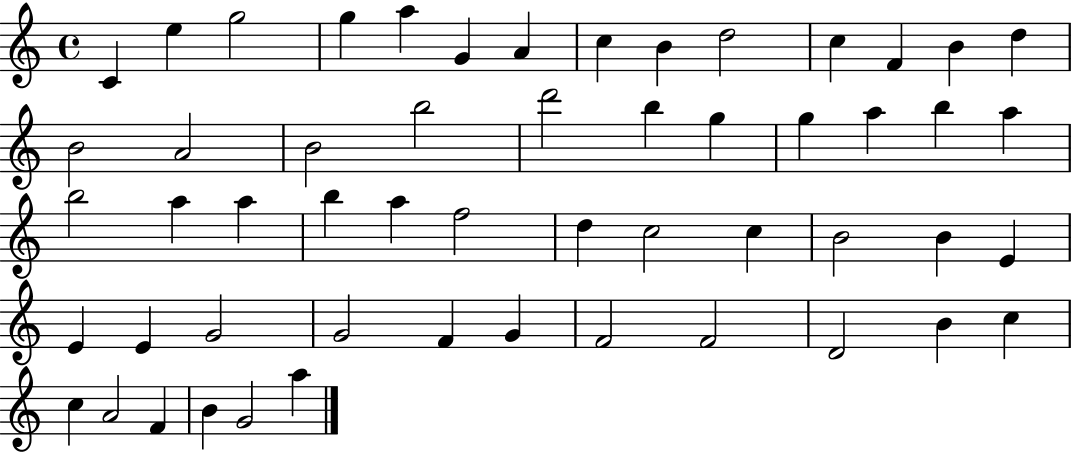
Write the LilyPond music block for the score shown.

{
  \clef treble
  \time 4/4
  \defaultTimeSignature
  \key c \major
  c'4 e''4 g''2 | g''4 a''4 g'4 a'4 | c''4 b'4 d''2 | c''4 f'4 b'4 d''4 | \break b'2 a'2 | b'2 b''2 | d'''2 b''4 g''4 | g''4 a''4 b''4 a''4 | \break b''2 a''4 a''4 | b''4 a''4 f''2 | d''4 c''2 c''4 | b'2 b'4 e'4 | \break e'4 e'4 g'2 | g'2 f'4 g'4 | f'2 f'2 | d'2 b'4 c''4 | \break c''4 a'2 f'4 | b'4 g'2 a''4 | \bar "|."
}